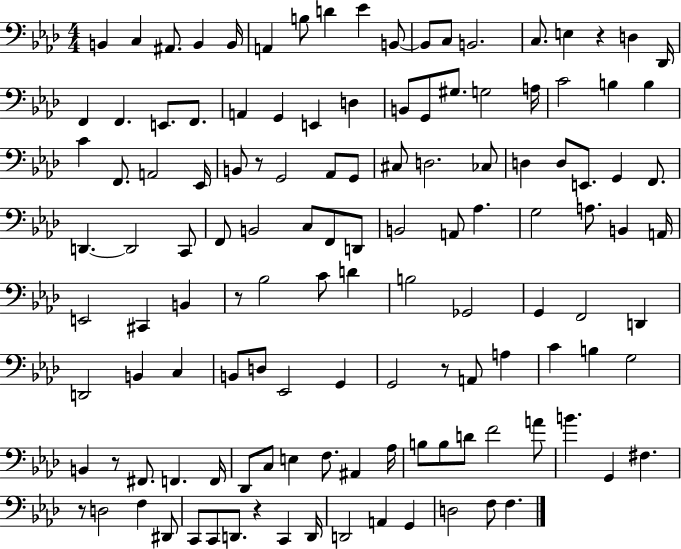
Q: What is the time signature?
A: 4/4